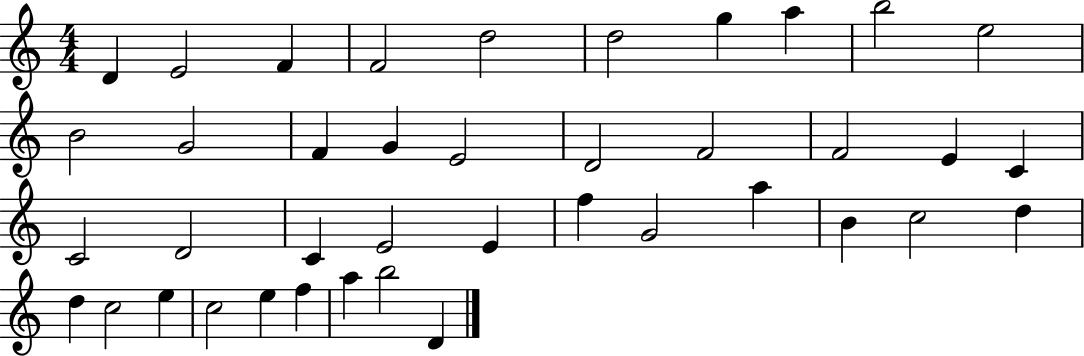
D4/q E4/h F4/q F4/h D5/h D5/h G5/q A5/q B5/h E5/h B4/h G4/h F4/q G4/q E4/h D4/h F4/h F4/h E4/q C4/q C4/h D4/h C4/q E4/h E4/q F5/q G4/h A5/q B4/q C5/h D5/q D5/q C5/h E5/q C5/h E5/q F5/q A5/q B5/h D4/q